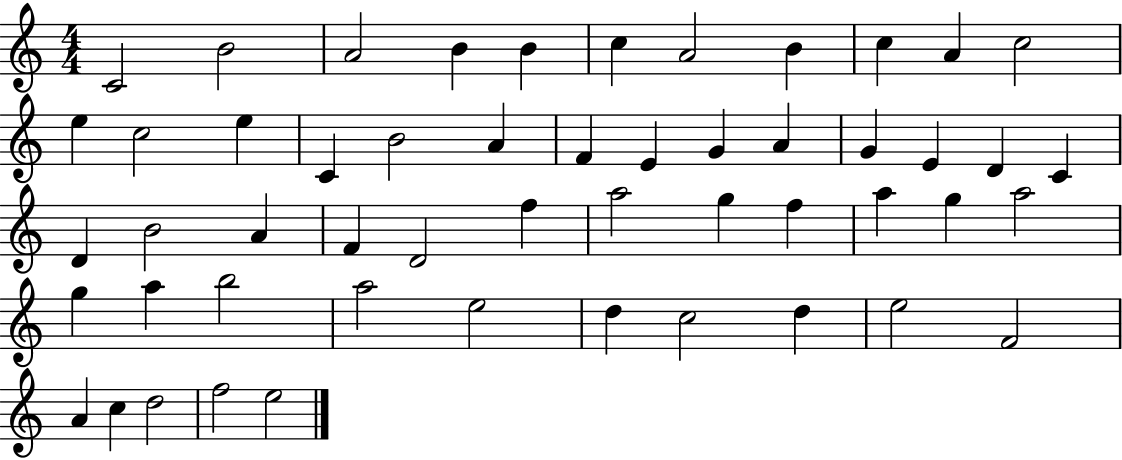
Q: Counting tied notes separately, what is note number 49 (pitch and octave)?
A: C5